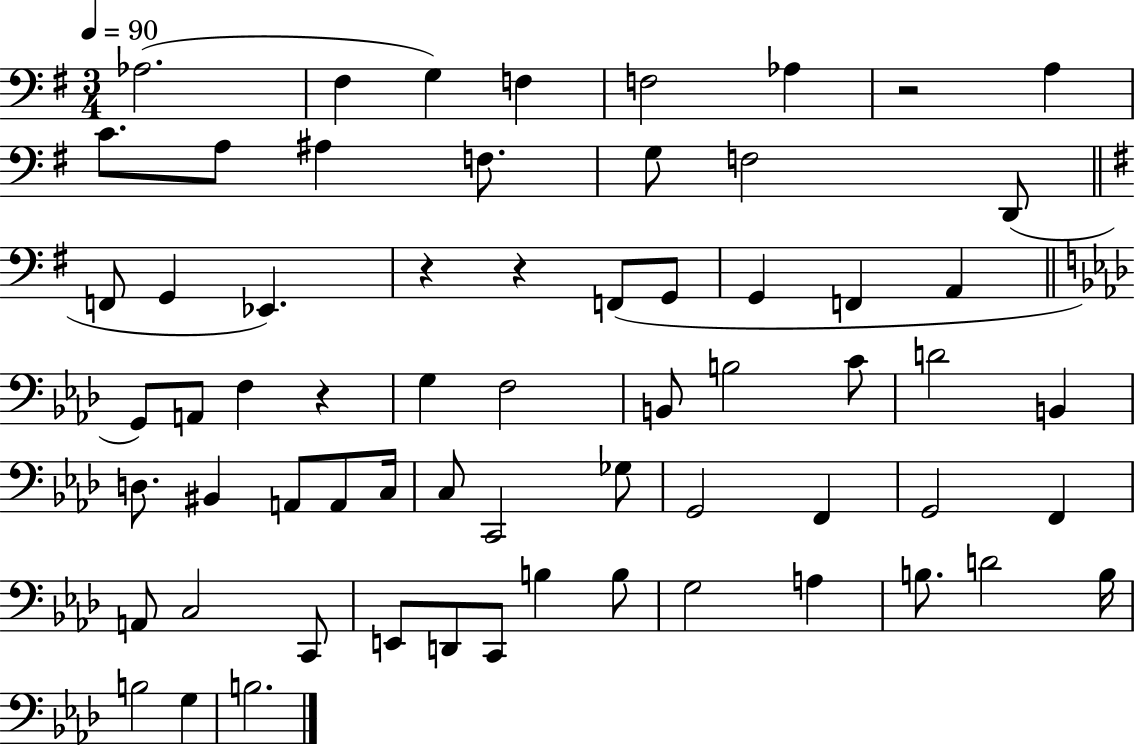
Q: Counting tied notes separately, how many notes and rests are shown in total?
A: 64